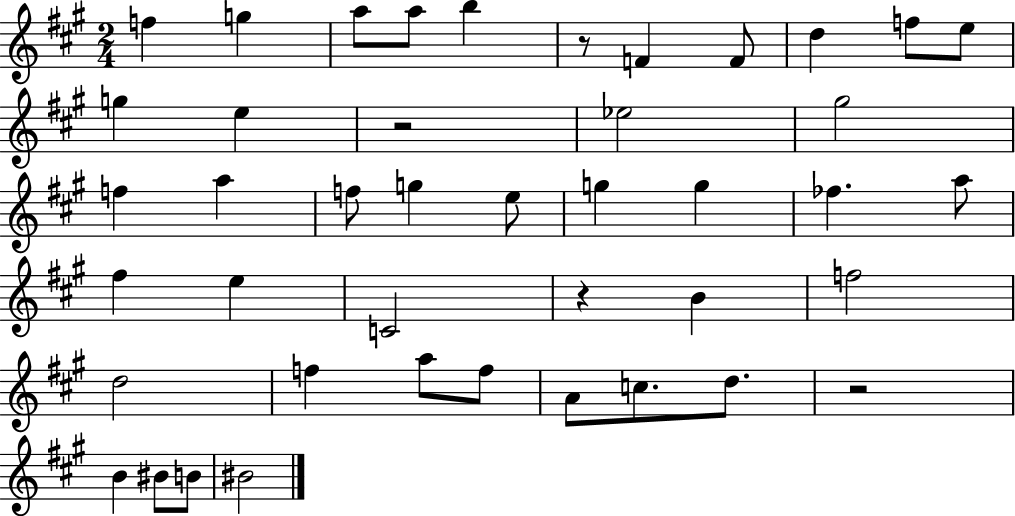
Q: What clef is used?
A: treble